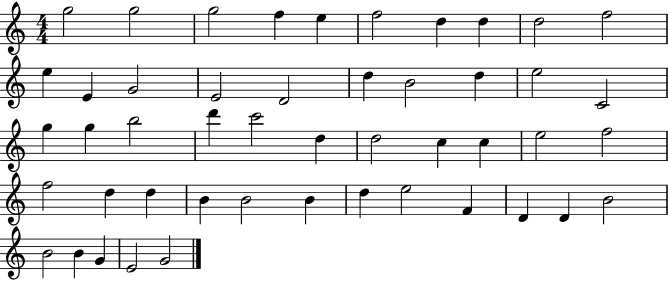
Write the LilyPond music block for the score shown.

{
  \clef treble
  \numericTimeSignature
  \time 4/4
  \key c \major
  g''2 g''2 | g''2 f''4 e''4 | f''2 d''4 d''4 | d''2 f''2 | \break e''4 e'4 g'2 | e'2 d'2 | d''4 b'2 d''4 | e''2 c'2 | \break g''4 g''4 b''2 | d'''4 c'''2 d''4 | d''2 c''4 c''4 | e''2 f''2 | \break f''2 d''4 d''4 | b'4 b'2 b'4 | d''4 e''2 f'4 | d'4 d'4 b'2 | \break b'2 b'4 g'4 | e'2 g'2 | \bar "|."
}